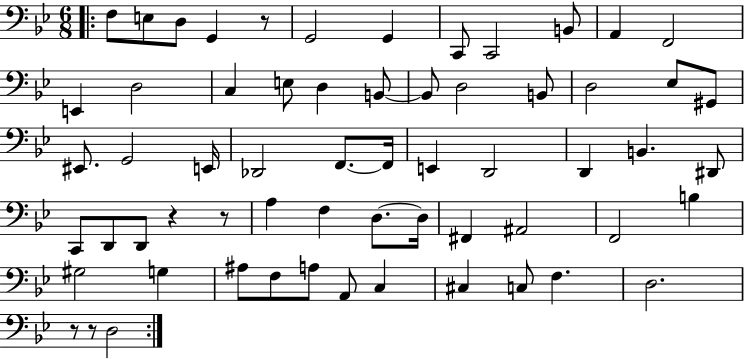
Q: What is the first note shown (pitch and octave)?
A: F3